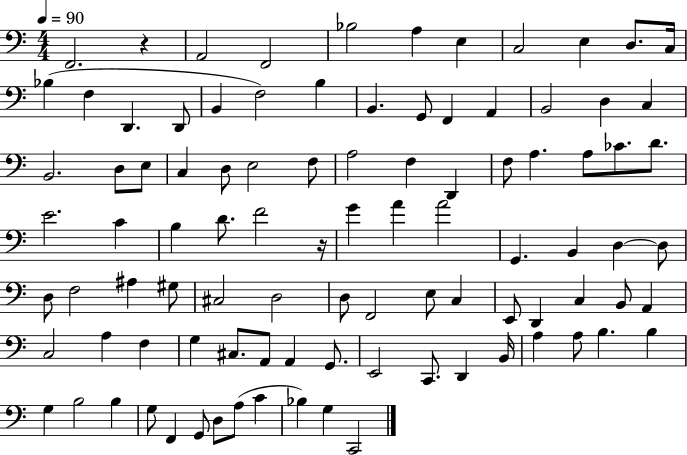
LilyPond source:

{
  \clef bass
  \numericTimeSignature
  \time 4/4
  \key c \major
  \tempo 4 = 90
  f,2. r4 | a,2 f,2 | bes2 a4 e4 | c2 e4 d8. c16 | \break bes4( f4 d,4. d,8 | b,4 f2) b4 | b,4. g,8 f,4 a,4 | b,2 d4 c4 | \break b,2. d8 e8 | c4 d8 e2 f8 | a2 f4 d,4 | f8 a4. a8 ces'8. d'8. | \break e'2. c'4 | b4 d'8. f'2 r16 | g'4 a'4 a'2 | g,4. b,4 d4~ d8 | \break d8 f2 ais4 gis8 | cis2 d2 | d8 f,2 e8 c4 | e,8 d,4 c4 b,8 a,4 | \break c2 a4 f4 | g4 cis8. a,8 a,4 g,8. | e,2 c,8. d,4 b,16 | a4 a8 b4. b4 | \break g4 b2 b4 | g8 f,4 g,8 d8 a8( c'4 | bes4) g4 c,2 | \bar "|."
}